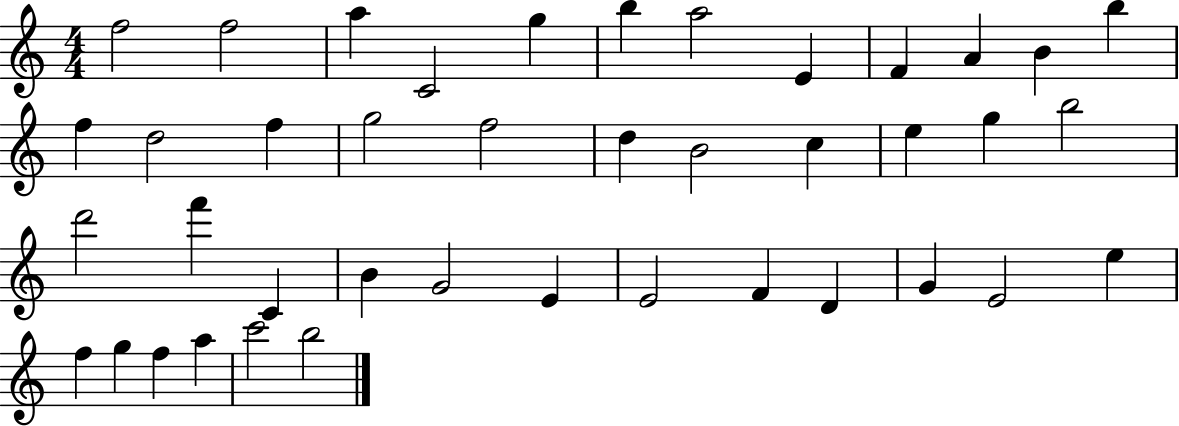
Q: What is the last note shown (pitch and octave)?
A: B5